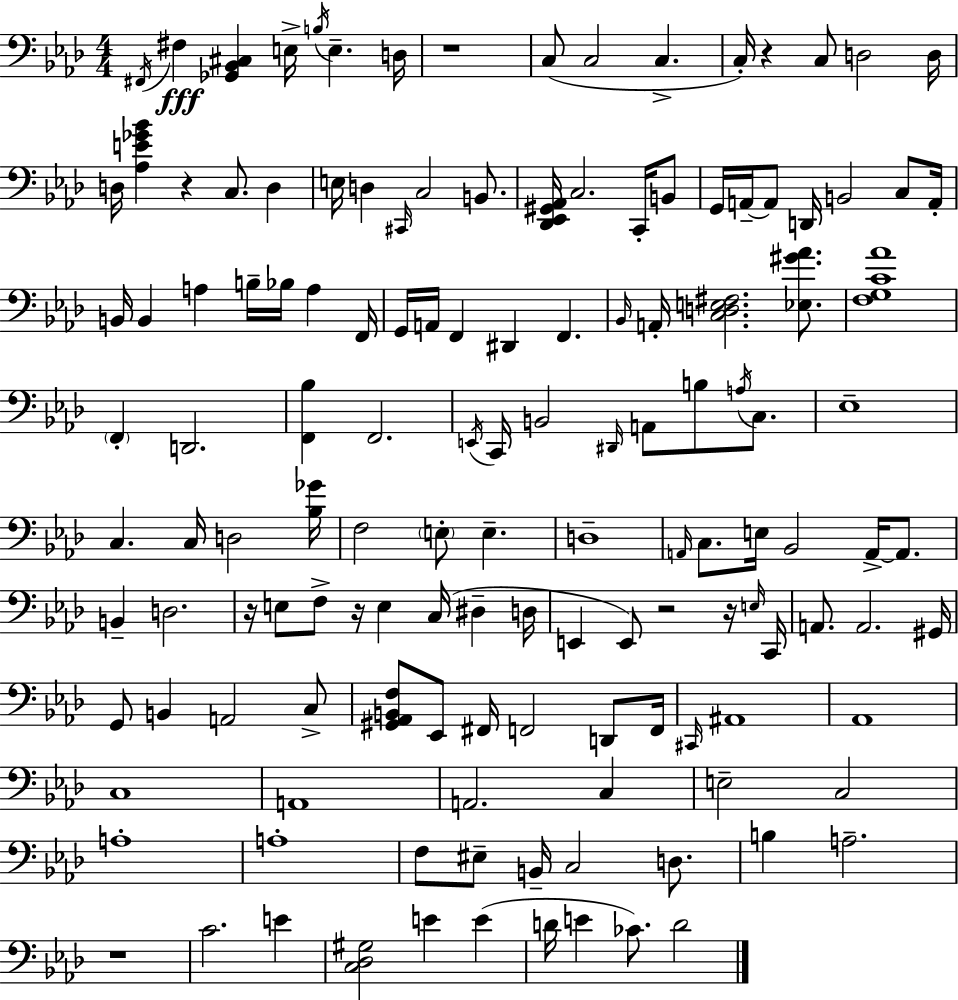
X:1
T:
M:4/4
L:1/8
K:Fm clef=bass
{/^F,,/2} !fff!^F,2 [_G,,B,,^C,]2 !accent!=E,/2 {/=B,/2} !tenuto!=E,3 =D,/2 | z8 | (C, C,4 !accent!C,3 | .C,/2) z2 C, =D,4 =D,/2 |
=D,/2 [A,=E_GB]2 z2 C,3/2 =D,2 | =E,/2 =D,2 {^C,,/2} =C,4 =B,,3/2 | [D,,E,,^G,,A,,]/2 C,6 .C,,/2 =B,, | G,,/2 !tenuto!=A,,/2- =A,, =D,,/2 =B,,4 C, .=A,,/2 |
=B,,/2 =B,,2 =A,2 !tenuto!=B,/2 _B,/2 =A,2 F,,/2 | G,,/2 =A,,/2 F,,2 ^D,,2 F,,3 | {B,,/2} .=A,,/2 [C,=D,=E,^F,]6 [_E,^G_A]3/2 | [F,G,CA]8 |
.F,,2 =D,,6 | [F,,B,]2 F,,6 | {/=E,,/2} C,,/2 =B,,4 {^D,,/2} =A,, =B, {/=A,/2} C,3/2 | !tenuto!E,8 |
C,3 C,/2 =D,4 [B,_G]/2 | F,4 .=E, !tenuto!=E,3 | !tenuto!=D,8 | {=A,,/2} C,3/2 =E,/2 B,,4 !accent!=A,,/2- =A,,3/2 |
!tenuto!=B,,2 =D,6 | z/2 =E, !accent!F, z/2 =E,2 (C,/2 !tenuto!^D,2 =D,/2 | =E,,2 =E,,) z4 z/2 {=E,/2} C,,/2 | =A,,3/2 =A,,6 ^G,,/2 |
G,, =B,,2 =A,,4 !accent!C, | [^G,,A,,=B,,F,] E,, ^F,,/2 =F,,4 =D,, =F,,/2 | {^C,,/2} ^A,,8 | A,,8 |
C,8 | =A,,8 | =A,,6 C,2 | !tenuto!=E,4 C,4 |
.=A,8 | .=A,8 | F, !tenuto!^E, !tenuto!=B,,/2 C,4 =D,3/2 | =B,2 !tenuto!=A,6 |
z8 | C6 =E2 | [C,D,^G,]4 =E2 (=E2 | =D/2 =E2 _C3/2) =D4 |]